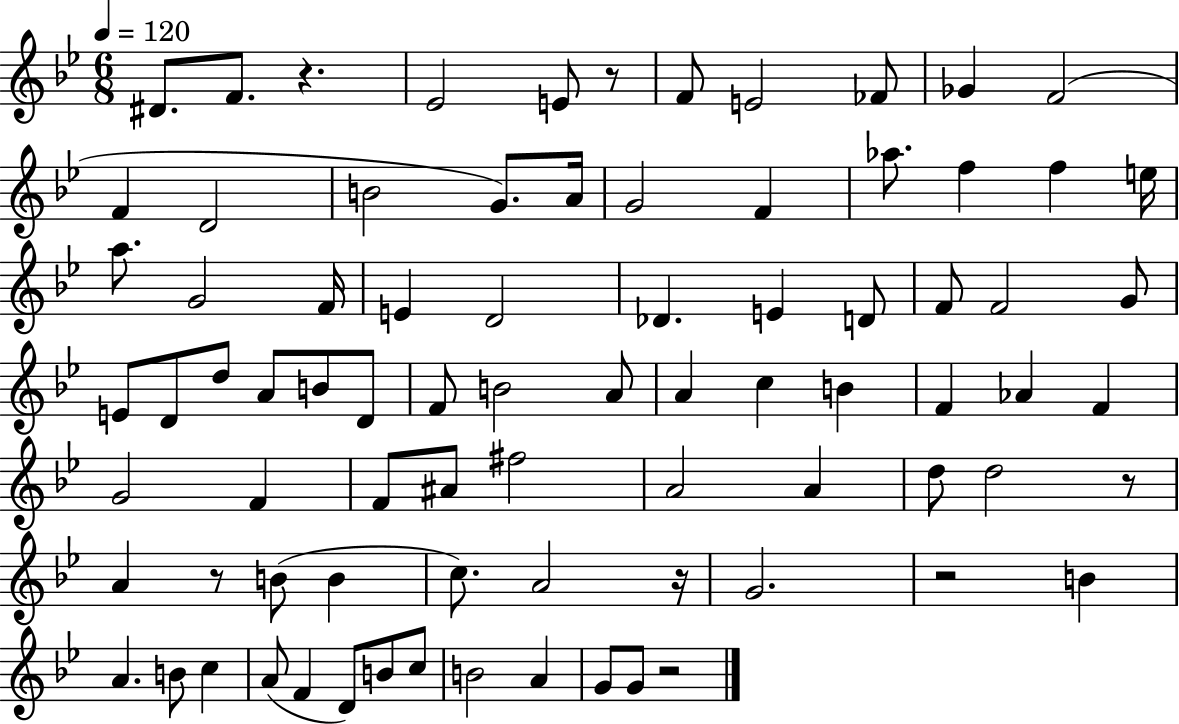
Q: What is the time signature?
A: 6/8